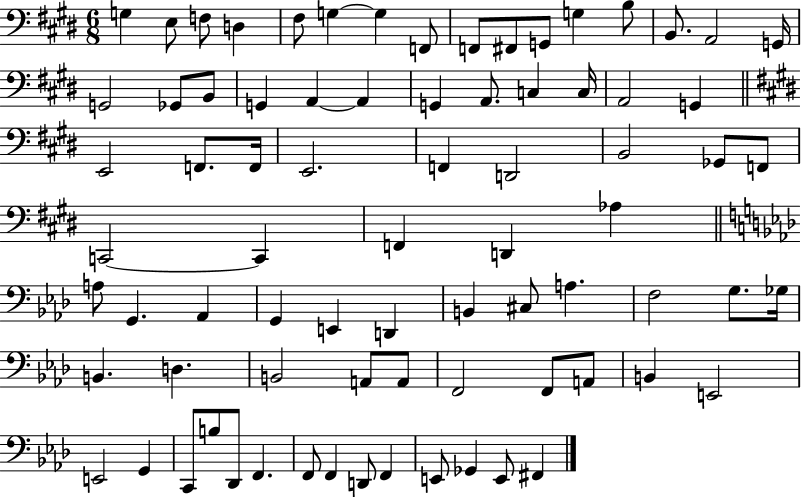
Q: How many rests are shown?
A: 0